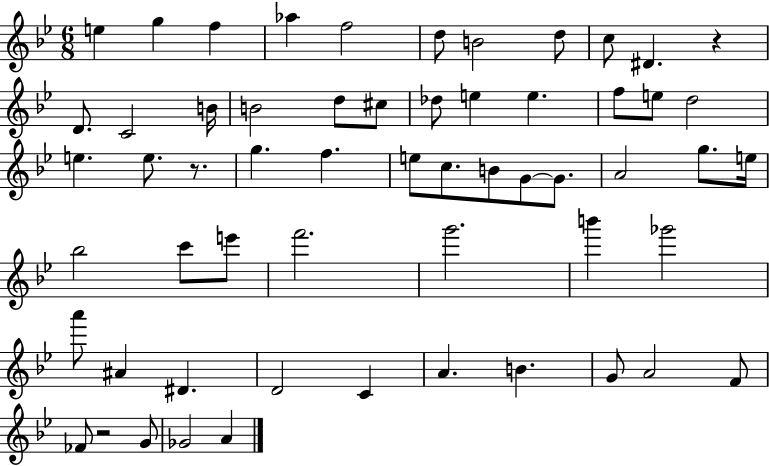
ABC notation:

X:1
T:
M:6/8
L:1/8
K:Bb
=e2 g2 f2 | _a2 f4 | d =B4 d | c ^D3 z2 |
D3/2 C4 =B/2 | =B4 d ^c | _d =e2 =e3 | f =e d4 |
=e3 =e3/2 z3/2 | g3 f3 | =e c3/2 =B G- G3/2 | A4 g3/2 =e/2 |
b4 c' =e' | f'6 | g'6 | =b'2 _g'4 |
a' ^A2 ^D3 | D4 C2 | A3 =B3 | G A4 F |
_F z4 G | _G4 A2 |]